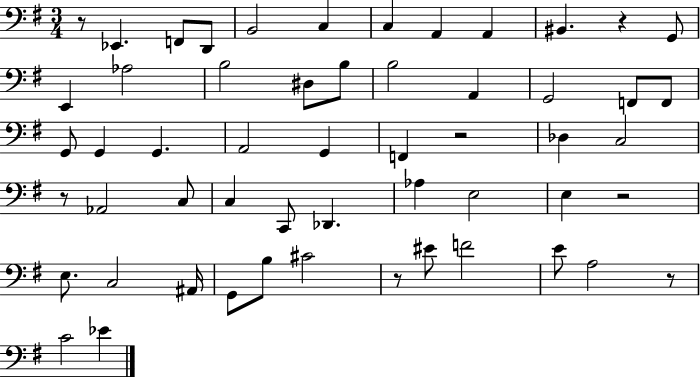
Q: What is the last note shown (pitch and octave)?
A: Eb4